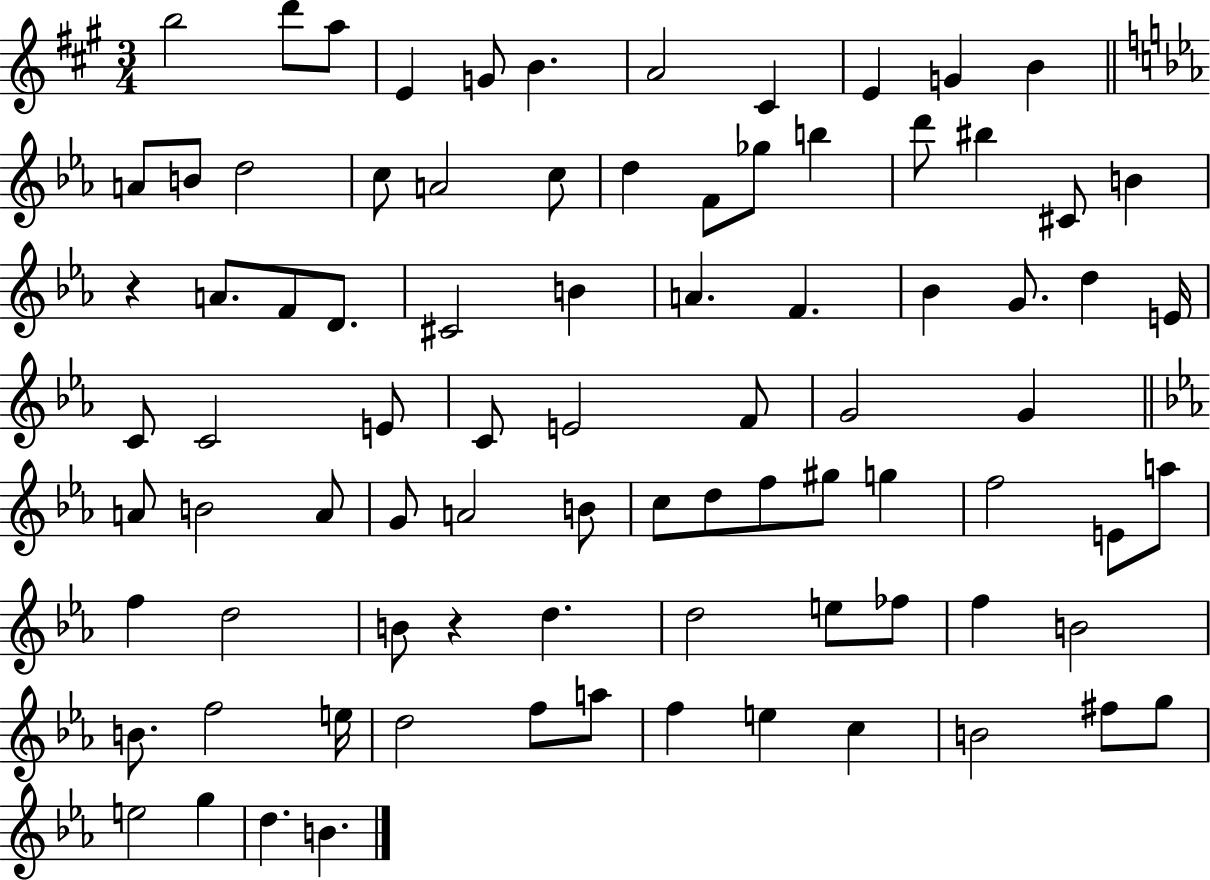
{
  \clef treble
  \numericTimeSignature
  \time 3/4
  \key a \major
  b''2 d'''8 a''8 | e'4 g'8 b'4. | a'2 cis'4 | e'4 g'4 b'4 | \break \bar "||" \break \key c \minor a'8 b'8 d''2 | c''8 a'2 c''8 | d''4 f'8 ges''8 b''4 | d'''8 bis''4 cis'8 b'4 | \break r4 a'8. f'8 d'8. | cis'2 b'4 | a'4. f'4. | bes'4 g'8. d''4 e'16 | \break c'8 c'2 e'8 | c'8 e'2 f'8 | g'2 g'4 | \bar "||" \break \key ees \major a'8 b'2 a'8 | g'8 a'2 b'8 | c''8 d''8 f''8 gis''8 g''4 | f''2 e'8 a''8 | \break f''4 d''2 | b'8 r4 d''4. | d''2 e''8 fes''8 | f''4 b'2 | \break b'8. f''2 e''16 | d''2 f''8 a''8 | f''4 e''4 c''4 | b'2 fis''8 g''8 | \break e''2 g''4 | d''4. b'4. | \bar "|."
}